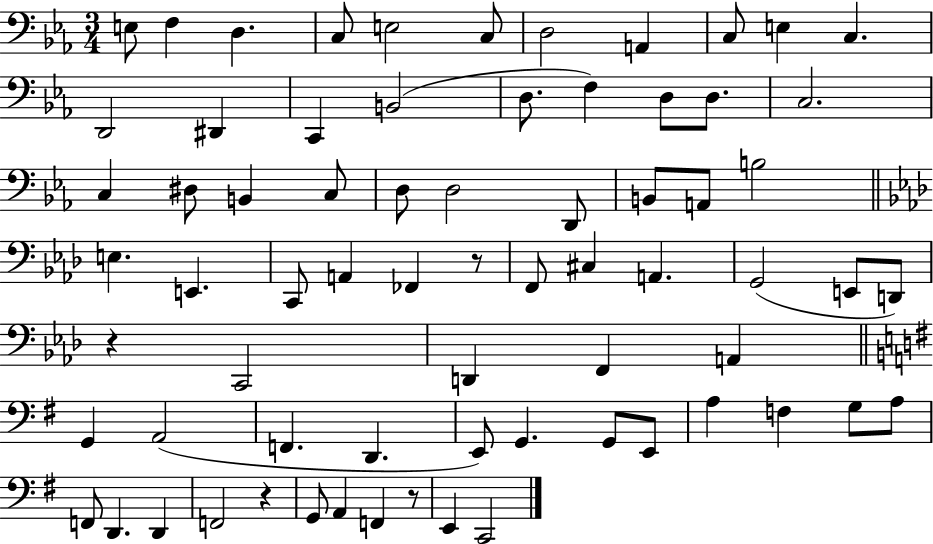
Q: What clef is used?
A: bass